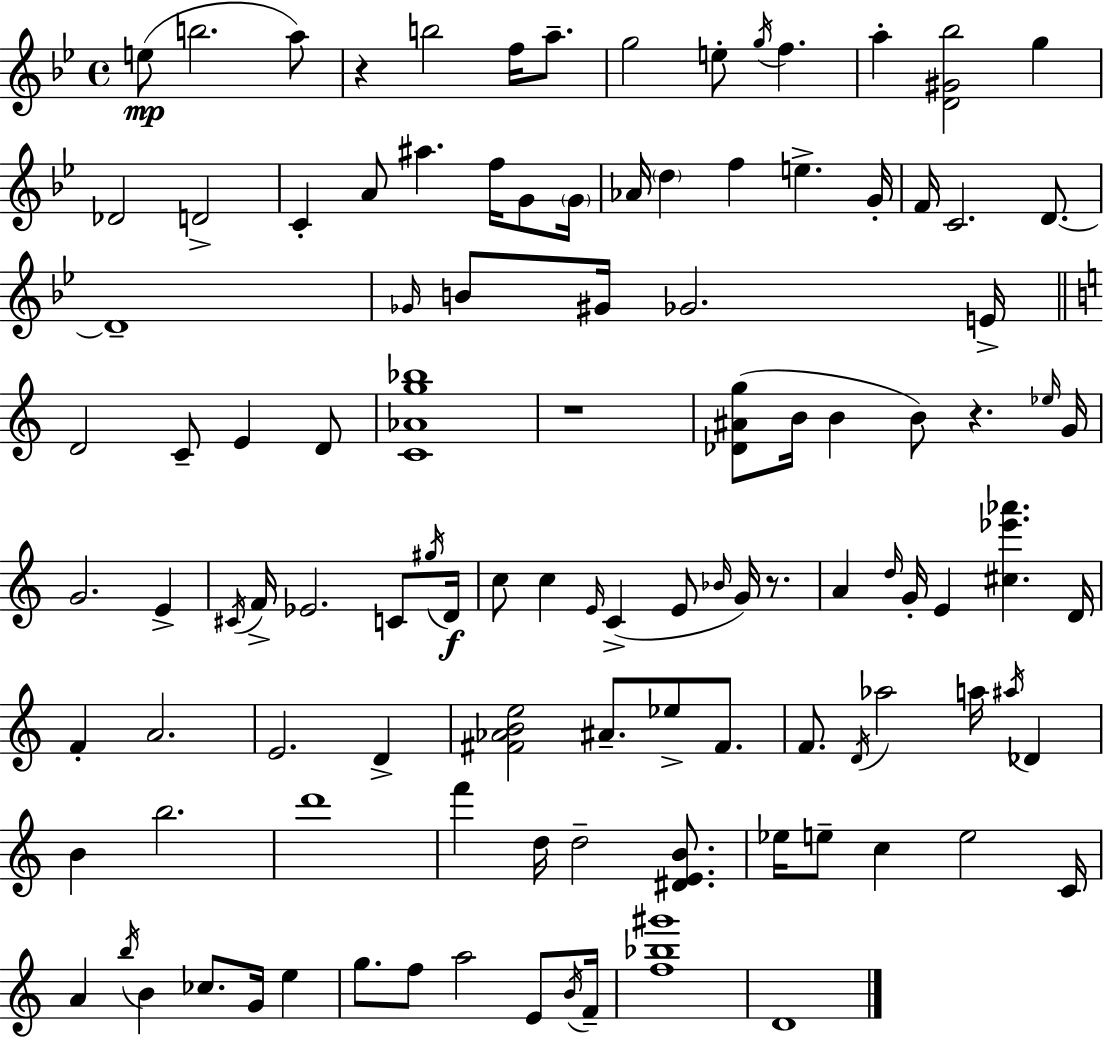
{
  \clef treble
  \time 4/4
  \defaultTimeSignature
  \key g \minor
  e''8(\mp b''2. a''8) | r4 b''2 f''16 a''8.-- | g''2 e''8-. \acciaccatura { g''16 } f''4. | a''4-. <d' gis' bes''>2 g''4 | \break des'2 d'2-> | c'4-. a'8 ais''4. f''16 g'8 \parenthesize g'16 | aes'16 \parenthesize d''4 f''4 e''4.-> g'16-. | f'16 c'2. d'8.~ | \break d'1-- | \grace { ges'16 } b'8 gis'16 ges'2. e'16-> | \bar "||" \break \key c \major d'2 c'8-- e'4 d'8 | <c' aes' g'' bes''>1 | r1 | <des' ais' g''>8( b'16 b'4 b'8) r4. \grace { ees''16 } g'16 | \break g'2. e'4-> | \acciaccatura { cis'16 } f'16-> ees'2. c'8 \acciaccatura { gis''16 }\f d'16 | c''8 c''4 \grace { e'16 } c'4->( e'8 \grace { bes'16 }) g'16 r8. | a'4 \grace { d''16 } g'16-. e'4 <cis'' ees''' aes'''>4. d'16 | \break f'4-. a'2. | e'2. d'4-> | <fis' aes' b' e''>2 ais'8.-- ees''8-> fis'8. | f'8. \acciaccatura { d'16 } aes''2 a''16 \acciaccatura { ais''16 } des'4 | \break b'4 b''2. | d'''1 | f'''4 d''16 d''2-- <dis' e' b'>8. | ees''16 e''8-- c''4 e''2 c'16 | \break a'4 \acciaccatura { b''16 } b'4 ces''8. g'16 e''4 | g''8. f''8 a''2 e'8 \acciaccatura { b'16 } f'16-- | <f'' bes'' gis'''>1 | d'1 | \break \bar "|."
}